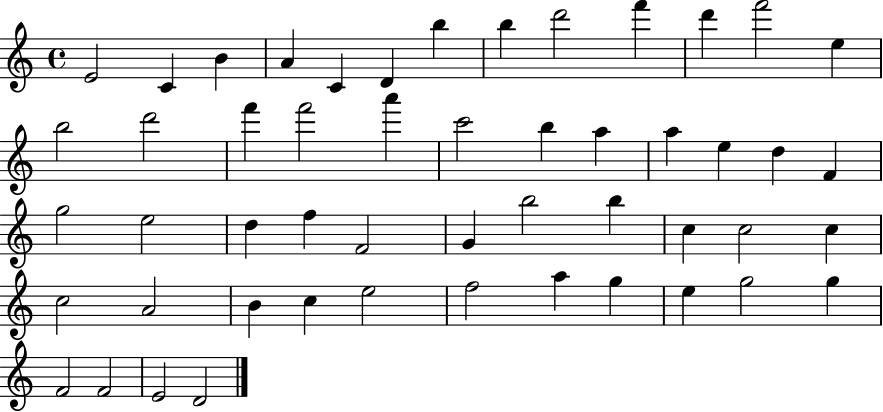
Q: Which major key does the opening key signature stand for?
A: C major